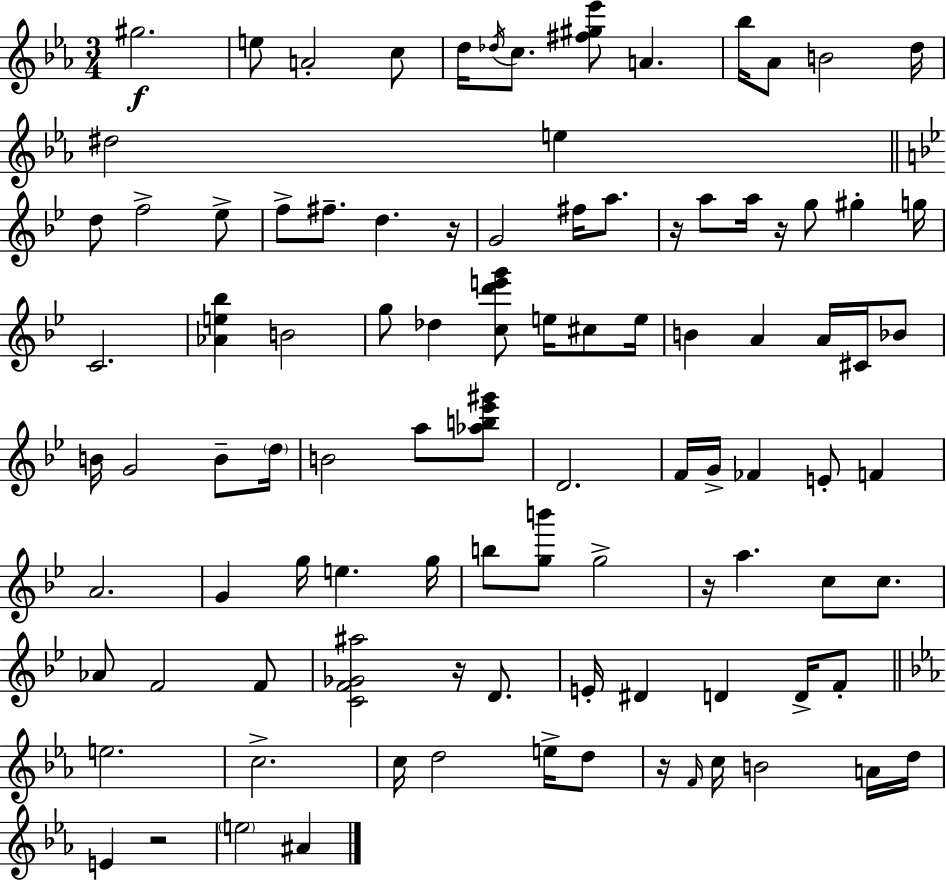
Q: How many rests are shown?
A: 7